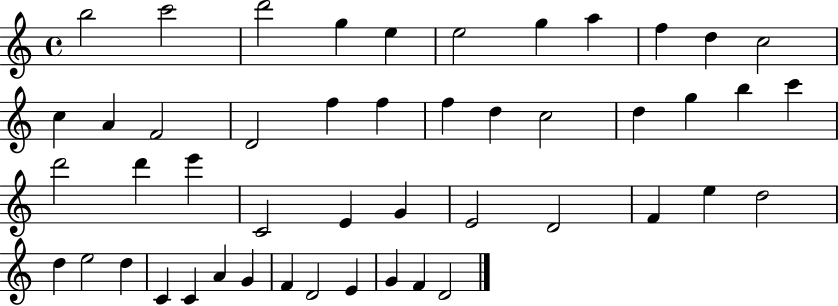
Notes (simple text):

B5/h C6/h D6/h G5/q E5/q E5/h G5/q A5/q F5/q D5/q C5/h C5/q A4/q F4/h D4/h F5/q F5/q F5/q D5/q C5/h D5/q G5/q B5/q C6/q D6/h D6/q E6/q C4/h E4/q G4/q E4/h D4/h F4/q E5/q D5/h D5/q E5/h D5/q C4/q C4/q A4/q G4/q F4/q D4/h E4/q G4/q F4/q D4/h